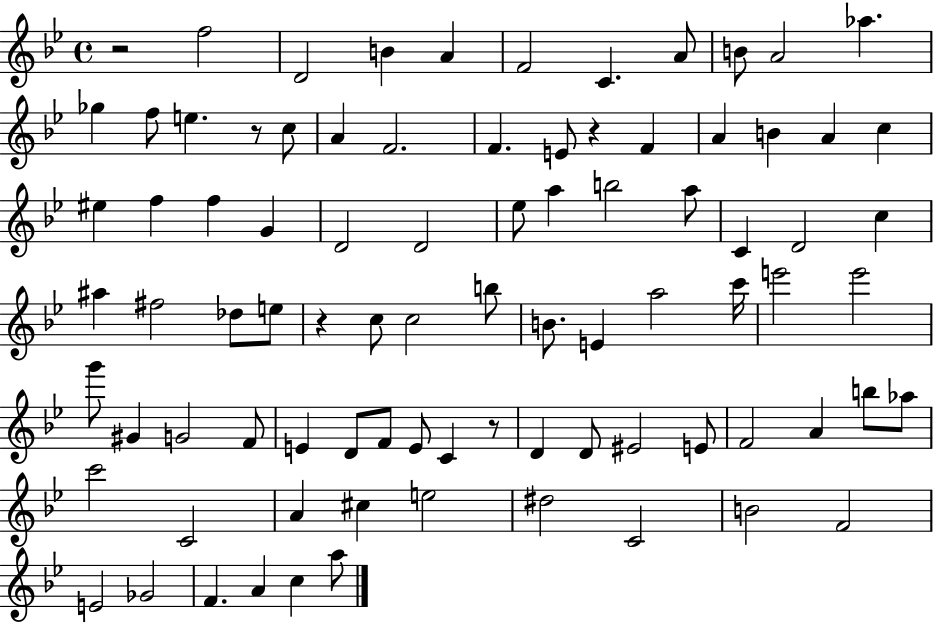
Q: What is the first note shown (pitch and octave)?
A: F5